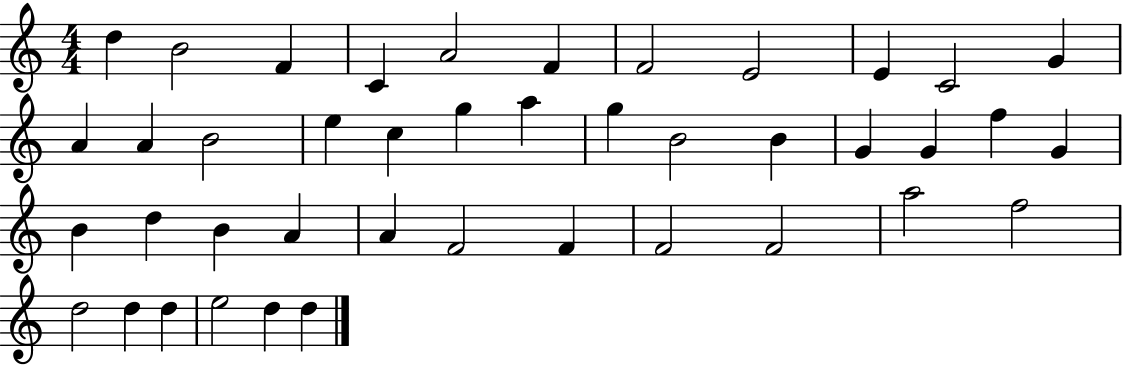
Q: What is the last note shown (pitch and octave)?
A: D5